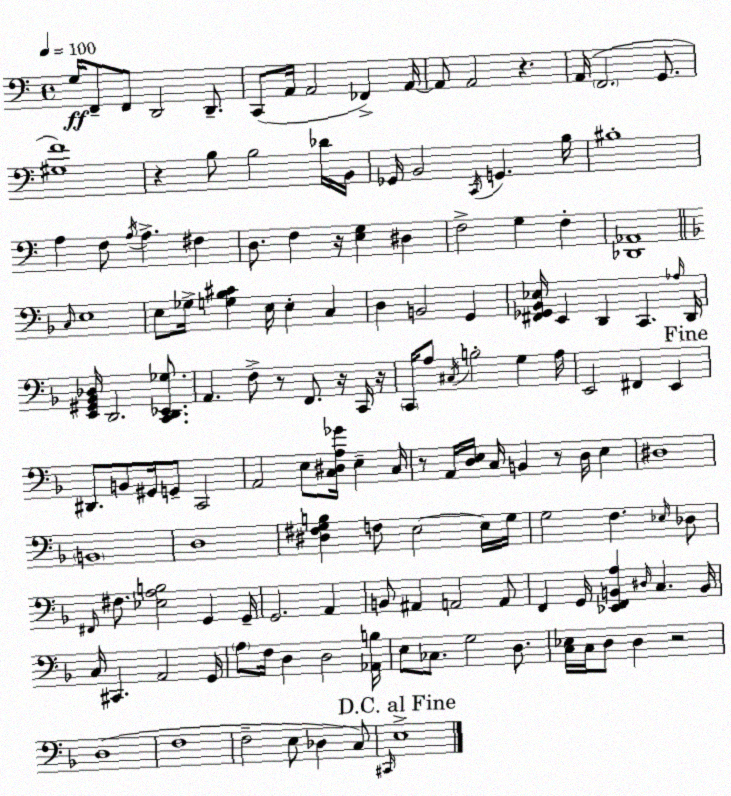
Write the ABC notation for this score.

X:1
T:
M:C
L:1/8
Q:1/4=100
K:C clef=bass
!ff!G,/2 !tenuto!F,, F,, D,,4 !tenuto!D,,3/2 | (C,, A,,/2 A,,4 !accent!_F,,2) A,,/2- | A,, A,,4 z3 | (A,,/2 F,,6 G,,3/2 |
[^G,F]8) | z2 B, B,4 _D/2 B,,/2 | _G,,/2 B,,4 {/C,,/2} =G,,3 B,/2 | .^B,8 |
A,2 F, {/A,/2} !accent!A,3 ^F,2 | D,3/2 F,2 z/2 [E,G,]2 ^D,2 | !accent!F,4 G,2 .F,2 | [_D,,_A,,]8 ||
K:F clef=bass
{C,/2} E,8 | E, !accent!_G,/2 [=G,B,^C]2 E,/2 .E,2 =C,2 | D,2 =B,,4 G,,2 | [^F,,_G,,B,,_E,]/2 =E,,2 D,,2 C,,3 {_A,/2} D,,/2 |
[E,,^G,,B,,_D,]/2 =D,,6 [C,,=D,,_E,,_G,]3/2 | A,,3 !accent!F, z F,,3/2 z/2 C,,/2 z/2 | C,,/2 A, {/^C,/2} .=B,4 G,2 A,/2 | E,,4 ^F,,2 E,,2 "^Fine"|
^D,,3/2 =B,, ^G,,/2 !tenuto!=G,, C,,4 | A,,4 E, [C,^D,A,_G]/2 !tenuto!E,2 C,/2 | z A,,/2 [D,E,]/2 C,/2 =B,,2 z D,/2 E,2 | ^D,8 |
=B,,8 | D,8 | [^D,^F,G,=B,]2 =F, E,4- E,/2 G,/2 | G,4 F,3 {_E,/2} _D, |
{^F,,/2} ^F,3/2 [_E,A,=B,]4 G,,2 !tenuto!G,,/2 | G,,6 A,,2 | =B,, ^A,,2 =A,,4 =A,, | F,,2 G,,/2 [_E,,F,,=B,,A,]2 {^D,/2} C,3 =B,,/2 |
C,/2 ^C,,3 A,,4 G,,/2 | A, F,/2 D,2 D,4 [_A,,=B,]/2 | E, _C,3/2 G,4 D,3/2 | [C,_E,]/2 C,/2 D, D,2 z4 |
(D,8 | F,8 | !tenuto!F,4 E, _D,2 C,) | {^C,,/2} !accent!E,8 "^D.C. al Fine"|]